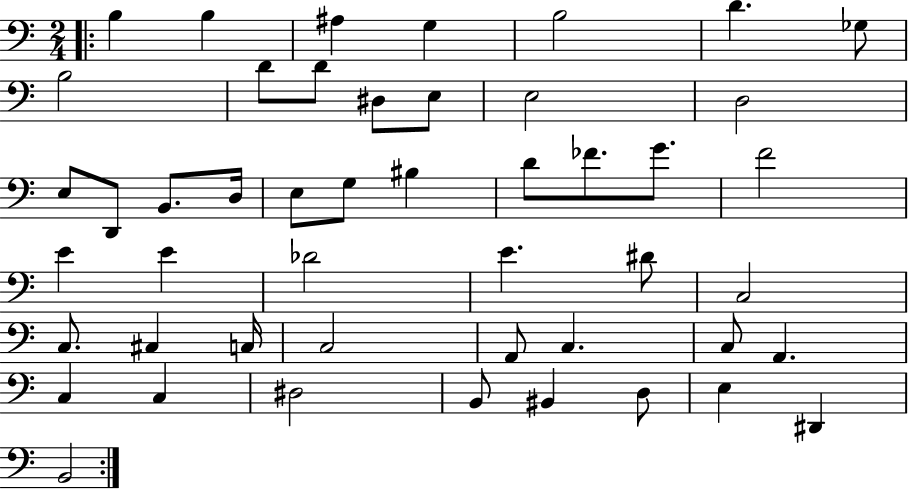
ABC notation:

X:1
T:
M:2/4
L:1/8
K:C clef=bass
|: B,2 B,2 | ^A,2 G,2 | B,4 | D3 _G, |
B,4 | D D ^D, E, | E,4 | D,4 |
E, D,, B,,3/2 D,/2 | E, G, ^B,2 | D _F3/2 G3/2 | F4 |
E2 E2 | _D4 | E3 ^D | C,4 |
C,3/2 ^C,2 =C,/2 | C,4 | A,, C,3 | C, A,,3 |
C,2 C,2 | ^D,4 | B,, ^B,,2 D, | E,2 ^D,,2 |
B,,4 :|